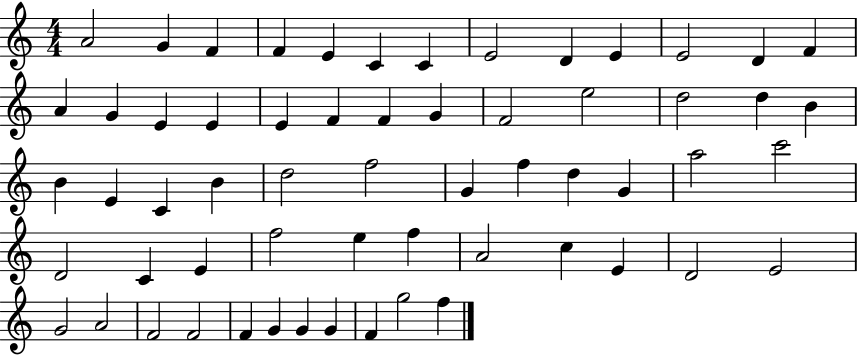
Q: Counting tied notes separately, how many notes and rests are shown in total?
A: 60